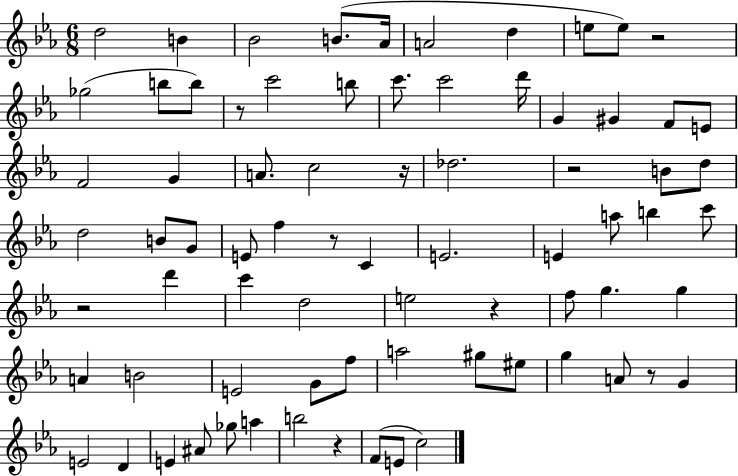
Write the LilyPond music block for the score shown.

{
  \clef treble
  \numericTimeSignature
  \time 6/8
  \key ees \major
  d''2 b'4 | bes'2 b'8.( aes'16 | a'2 d''4 | e''8 e''8) r2 | \break ges''2( b''8 b''8) | r8 c'''2 b''8 | c'''8. c'''2 d'''16 | g'4 gis'4 f'8 e'8 | \break f'2 g'4 | a'8. c''2 r16 | des''2. | r2 b'8 d''8 | \break d''2 b'8 g'8 | e'8 f''4 r8 c'4 | e'2. | e'4 a''8 b''4 c'''8 | \break r2 d'''4 | c'''4 d''2 | e''2 r4 | f''8 g''4. g''4 | \break a'4 b'2 | e'2 g'8 f''8 | a''2 gis''8 eis''8 | g''4 a'8 r8 g'4 | \break e'2 d'4 | e'4 ais'8 ges''8 a''4 | b''2 r4 | f'8( e'8 c''2) | \break \bar "|."
}